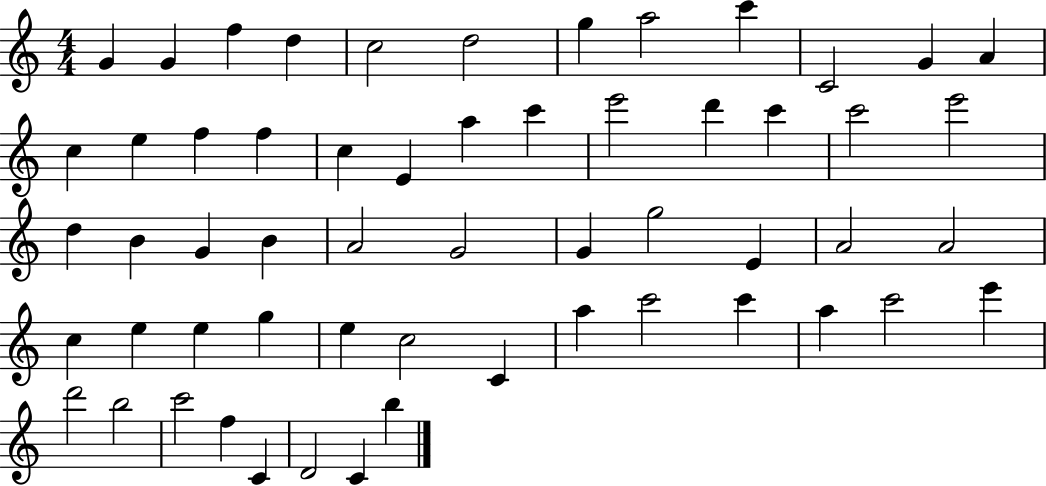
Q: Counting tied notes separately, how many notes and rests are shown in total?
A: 57